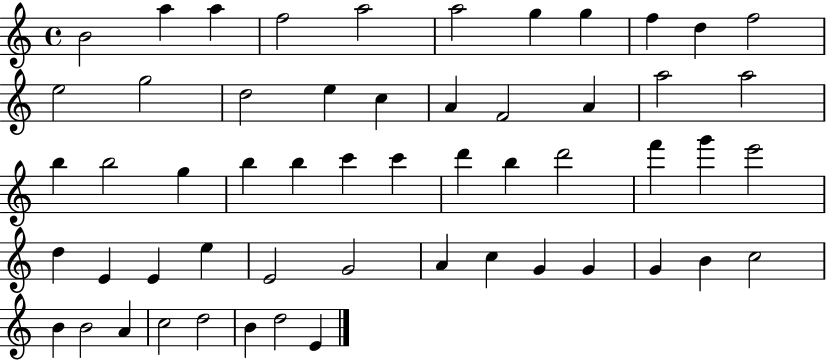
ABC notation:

X:1
T:
M:C
L:1/8
K:C
B4 a2 a2 | f4 a4 | a4 g2 g2 | f2 d2 f4 |
e4 g4 | d4 e2 c2 | A2 F4 A2 | a4 a4 |
b2 b4 g2 | b2 b2 c'2 c'2 | d'2 b2 d'4 | f'2 g'2 e'4 |
d2 E2 E2 e2 | E4 G4 | A2 c2 G2 G2 | G2 B2 c4 |
B2 B4 A2 | c4 d4 | B2 d4 E2 |]